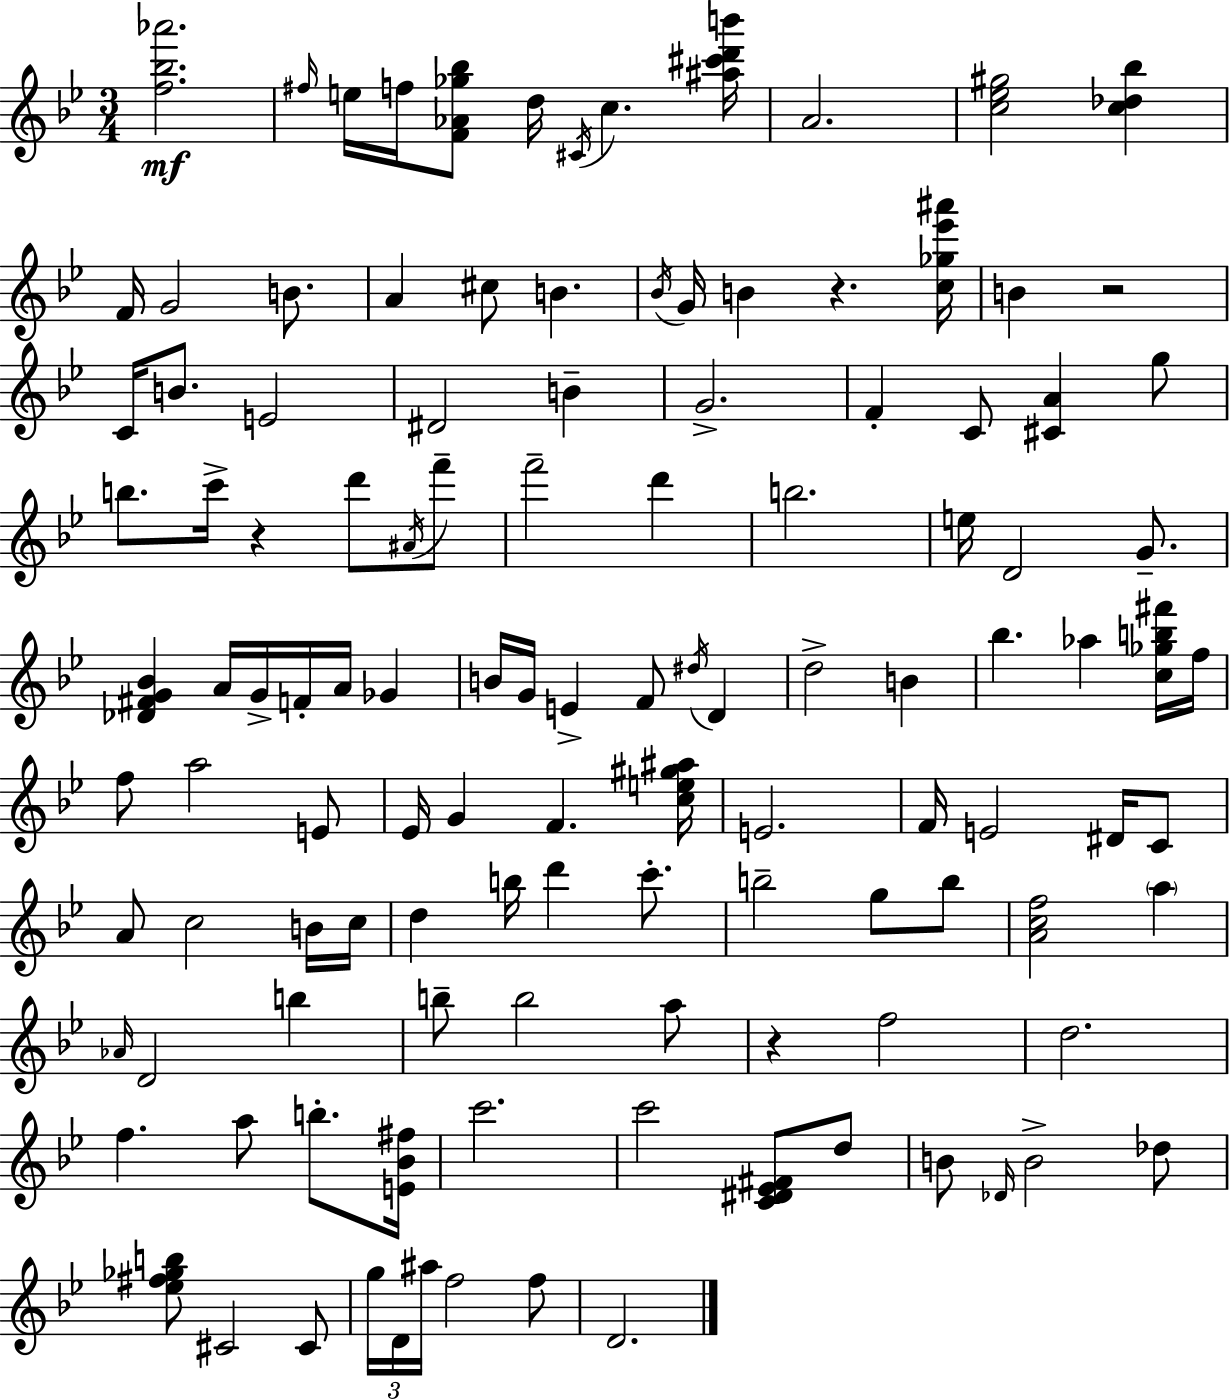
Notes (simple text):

[F5,Bb5,Ab6]/h. {F#5/s} E5/s F5/s [F4,Ab4,Gb5,Bb5]/e D5/s {C#4/s} C5/q. [A#5,C#6,D6,B6]/s A4/h. [C5,Eb5,G#5]/h [C5,Db5,Bb5]/q F4/s G4/h B4/e. A4/q C#5/e B4/q. {Bb4/s} G4/s B4/q R/q. [C5,Gb5,Eb6,A#6]/s B4/q R/h C4/s B4/e. E4/h D#4/h B4/q G4/h. F4/q C4/e [C#4,A4]/q G5/e B5/e. C6/s R/q D6/e {A#4/s} F6/e F6/h D6/q B5/h. E5/s D4/h G4/e. [Db4,F#4,G4,Bb4]/q A4/s G4/s F4/s A4/s Gb4/q B4/s G4/s E4/q F4/e {D#5/s} D4/q D5/h B4/q Bb5/q. Ab5/q [C5,Gb5,B5,F#6]/s F5/s F5/e A5/h E4/e Eb4/s G4/q F4/q. [C5,E5,G#5,A#5]/s E4/h. F4/s E4/h D#4/s C4/e A4/e C5/h B4/s C5/s D5/q B5/s D6/q C6/e. B5/h G5/e B5/e [A4,C5,F5]/h A5/q {Ab4/s} D4/h B5/q B5/e B5/h A5/e R/q F5/h D5/h. F5/q. A5/e B5/e. [E4,Bb4,F#5]/s C6/h. C6/h [C4,D#4,Eb4,F#4]/e D5/e B4/e {Db4/s} B4/h Db5/e [Eb5,F#5,Gb5,B5]/e C#4/h C#4/e 3(G5/s D4/s A#5/s) F5/h F5/e D4/h.